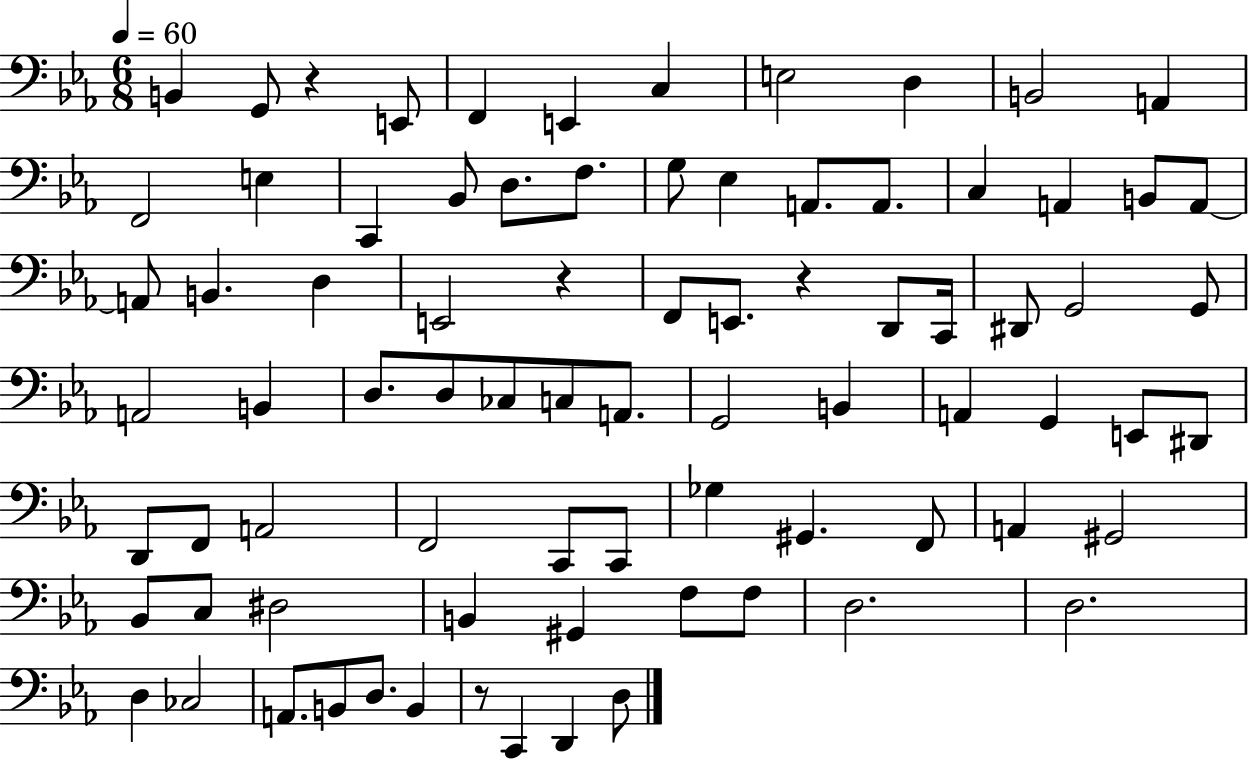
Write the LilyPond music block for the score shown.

{
  \clef bass
  \numericTimeSignature
  \time 6/8
  \key ees \major
  \tempo 4 = 60
  b,4 g,8 r4 e,8 | f,4 e,4 c4 | e2 d4 | b,2 a,4 | \break f,2 e4 | c,4 bes,8 d8. f8. | g8 ees4 a,8. a,8. | c4 a,4 b,8 a,8~ | \break a,8 b,4. d4 | e,2 r4 | f,8 e,8. r4 d,8 c,16 | dis,8 g,2 g,8 | \break a,2 b,4 | d8. d8 ces8 c8 a,8. | g,2 b,4 | a,4 g,4 e,8 dis,8 | \break d,8 f,8 a,2 | f,2 c,8 c,8 | ges4 gis,4. f,8 | a,4 gis,2 | \break bes,8 c8 dis2 | b,4 gis,4 f8 f8 | d2. | d2. | \break d4 ces2 | a,8. b,8 d8. b,4 | r8 c,4 d,4 d8 | \bar "|."
}